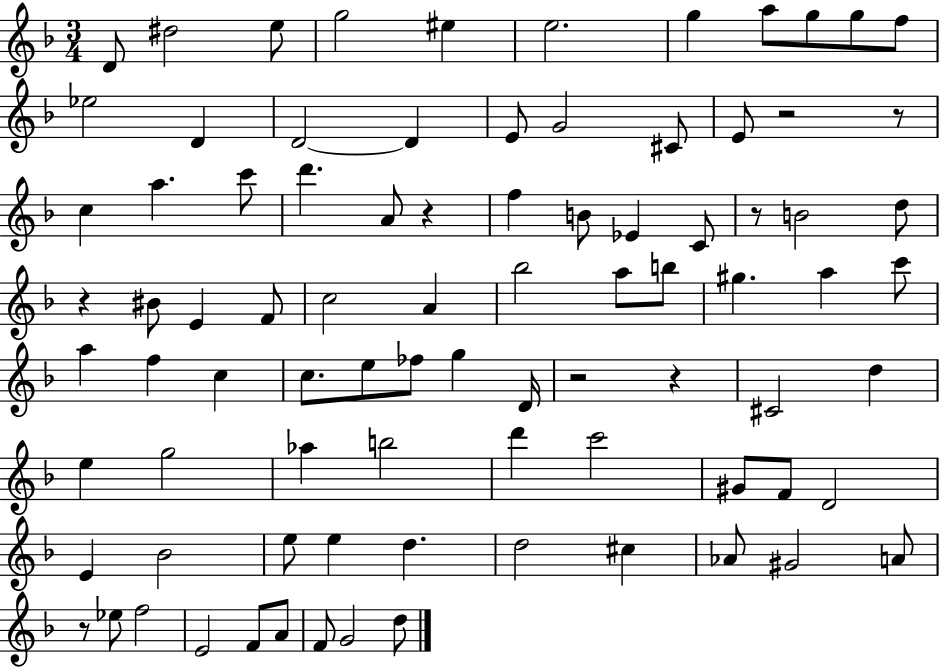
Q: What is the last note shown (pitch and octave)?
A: D5